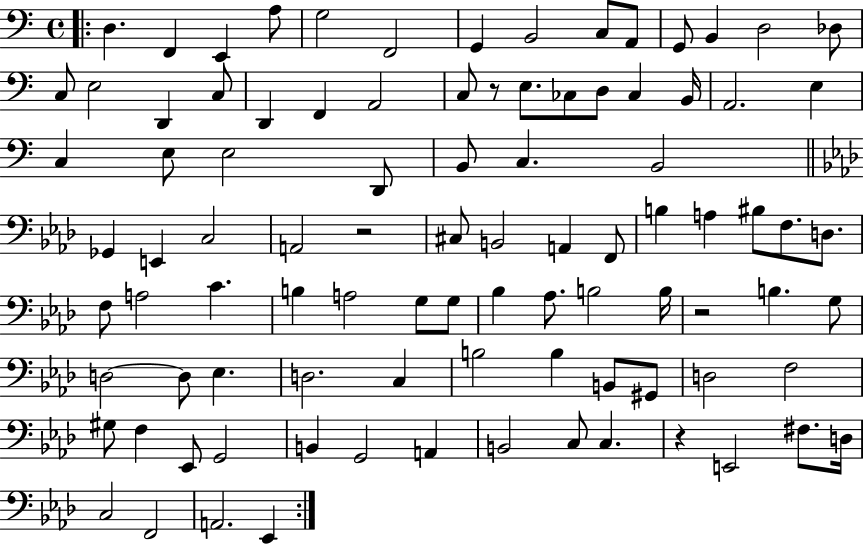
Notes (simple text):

D3/q. F2/q E2/q A3/e G3/h F2/h G2/q B2/h C3/e A2/e G2/e B2/q D3/h Db3/e C3/e E3/h D2/q C3/e D2/q F2/q A2/h C3/e R/e E3/e. Cb3/e D3/e Cb3/q B2/s A2/h. E3/q C3/q E3/e E3/h D2/e B2/e C3/q. B2/h Gb2/q E2/q C3/h A2/h R/h C#3/e B2/h A2/q F2/e B3/q A3/q B#3/e F3/e. D3/e. F3/e A3/h C4/q. B3/q A3/h G3/e G3/e Bb3/q Ab3/e. B3/h B3/s R/h B3/q. G3/e D3/h D3/e Eb3/q. D3/h. C3/q B3/h B3/q B2/e G#2/e D3/h F3/h G#3/e F3/q Eb2/e G2/h B2/q G2/h A2/q B2/h C3/e C3/q. R/q E2/h F#3/e. D3/s C3/h F2/h A2/h. Eb2/q